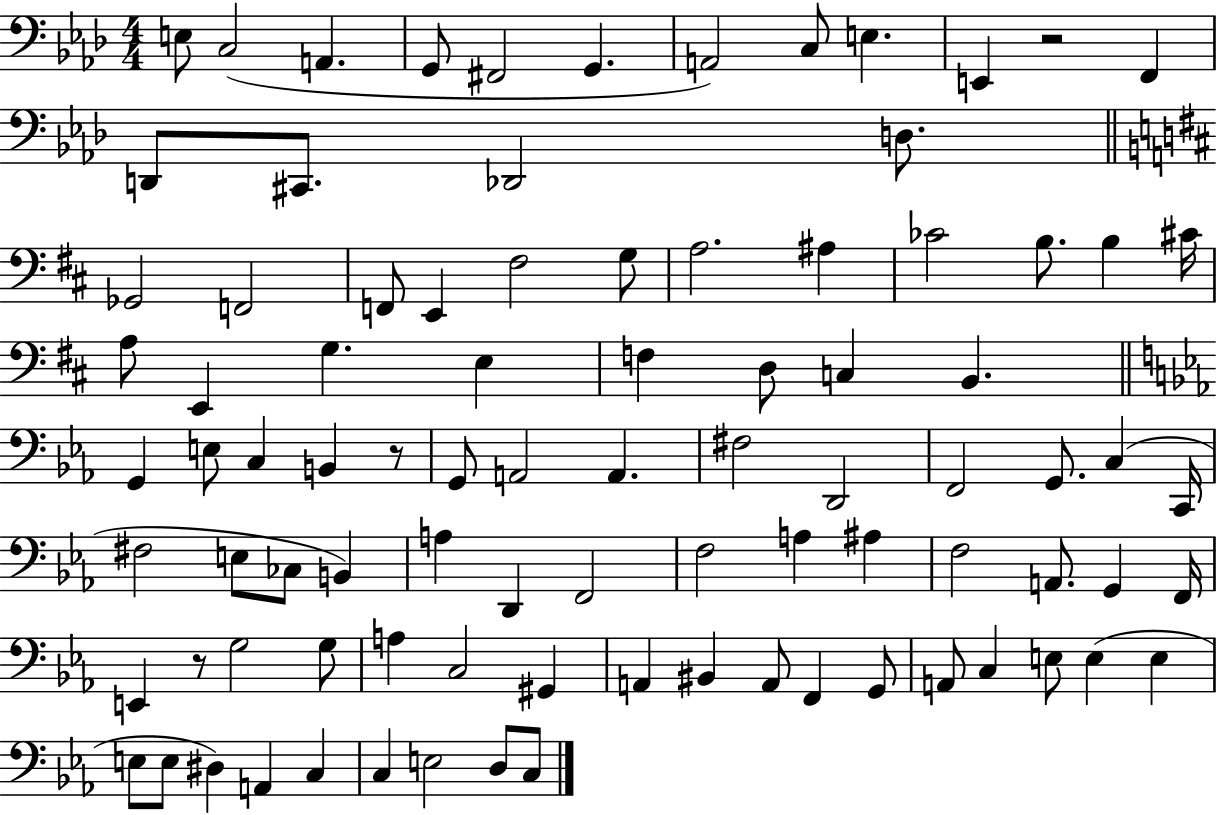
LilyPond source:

{
  \clef bass
  \numericTimeSignature
  \time 4/4
  \key aes \major
  e8 c2( a,4. | g,8 fis,2 g,4. | a,2) c8 e4. | e,4 r2 f,4 | \break d,8 cis,8. des,2 d8. | \bar "||" \break \key b \minor ges,2 f,2 | f,8 e,4 fis2 g8 | a2. ais4 | ces'2 b8. b4 cis'16 | \break a8 e,4 g4. e4 | f4 d8 c4 b,4. | \bar "||" \break \key c \minor g,4 e8 c4 b,4 r8 | g,8 a,2 a,4. | fis2 d,2 | f,2 g,8. c4( c,16 | \break fis2 e8 ces8 b,4) | a4 d,4 f,2 | f2 a4 ais4 | f2 a,8. g,4 f,16 | \break e,4 r8 g2 g8 | a4 c2 gis,4 | a,4 bis,4 a,8 f,4 g,8 | a,8 c4 e8 e4( e4 | \break e8 e8 dis4) a,4 c4 | c4 e2 d8 c8 | \bar "|."
}